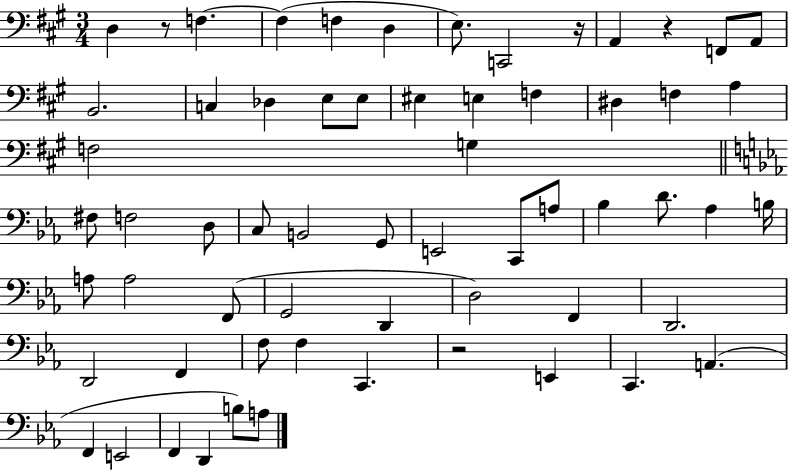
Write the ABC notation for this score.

X:1
T:
M:3/4
L:1/8
K:A clef=bass
D,2 z =F,3- | (=F,2 =F,2 D,2 | E,3/2) =C,,4 z/2 | A,,2 z2 =F,, A,, |
B,,6 | =C,2 _D,2 E, E, | ^E,2 =E,2 =F,2 | ^D,2 =F,2 A,2 |
=F,4 =G,2 ||
K:Eb clef=bass
^F, =F,4 D, | C, =B,,4 G,, | =E,,4 C,, =A, | B,2 D3/2 A,2 =B,/2 |
=A, =A,4 (F,, | G,,4 D,,2 | D,4) F,,2 | D,,6 |
D,,4 F,,2 | F, F,2 C,,3 | z4 =E,,2 | C,,3 (=A,,3 |
F,,2 =E,,4 | F,,2 D,,2 =B,) =A, |]